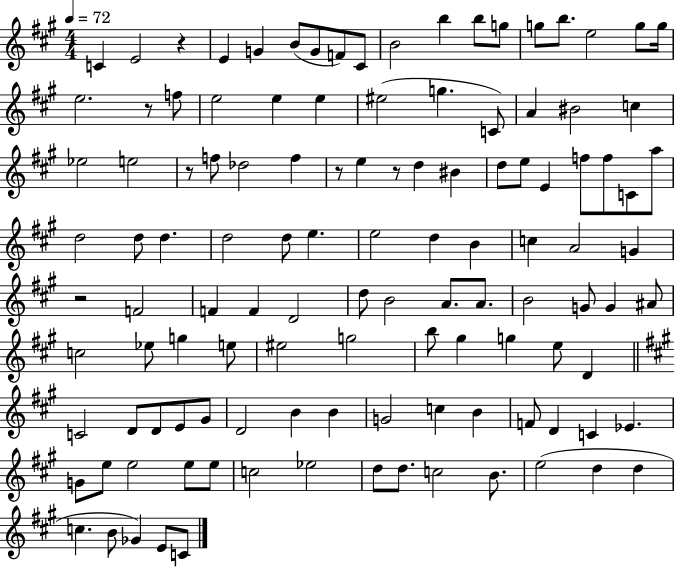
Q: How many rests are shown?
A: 6